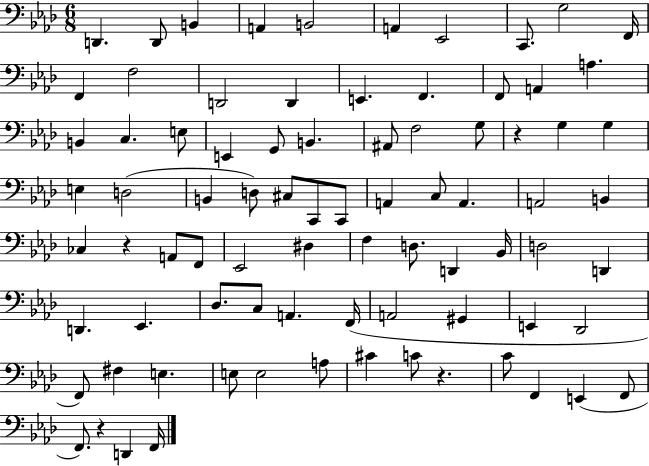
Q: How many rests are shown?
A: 4